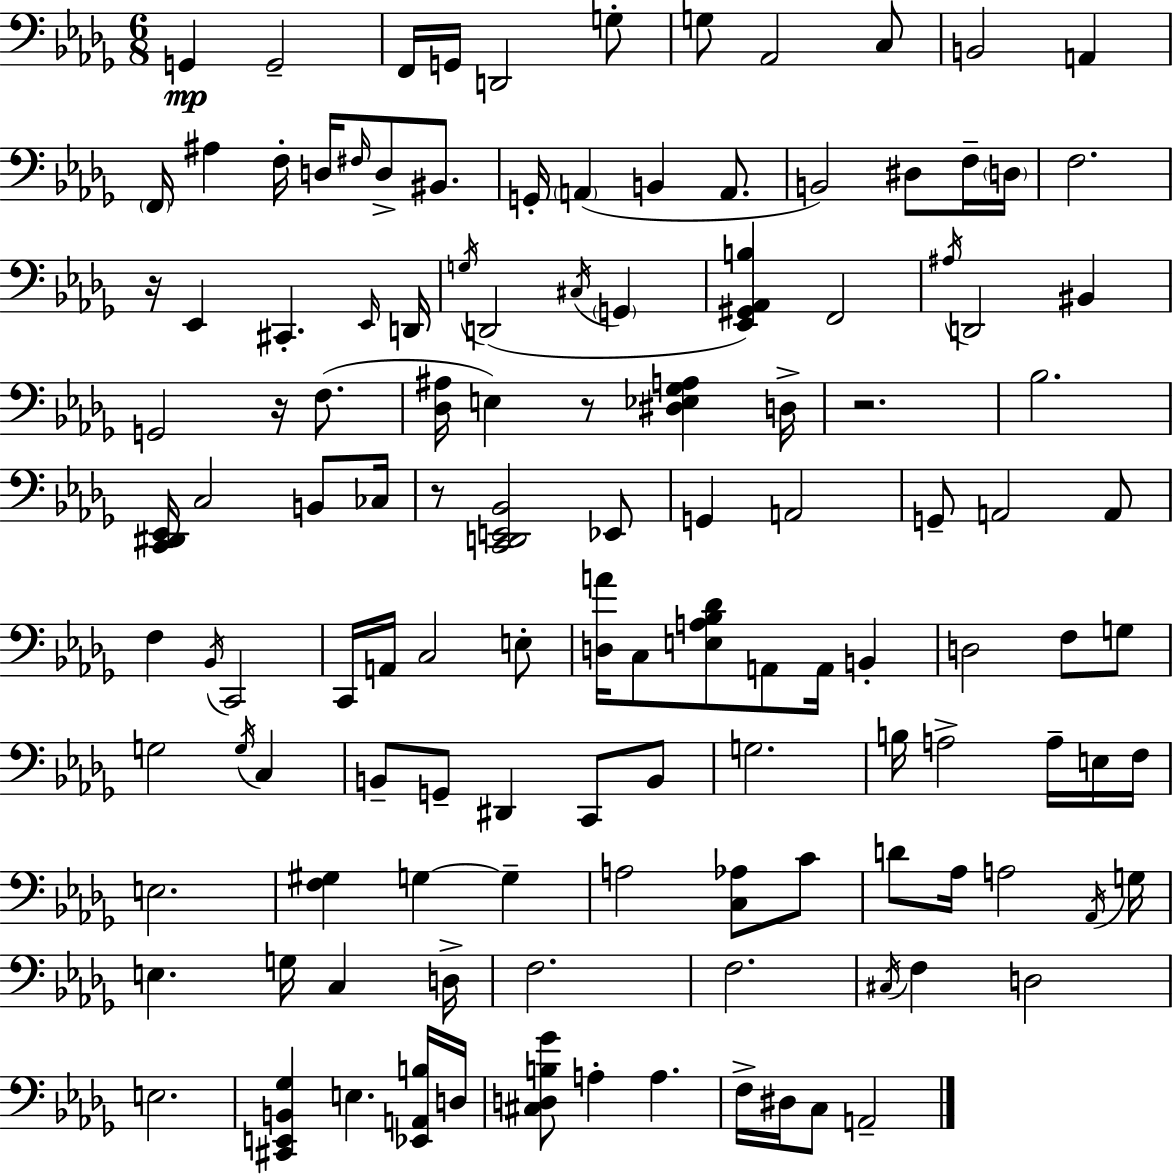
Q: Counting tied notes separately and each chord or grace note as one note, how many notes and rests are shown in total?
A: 126